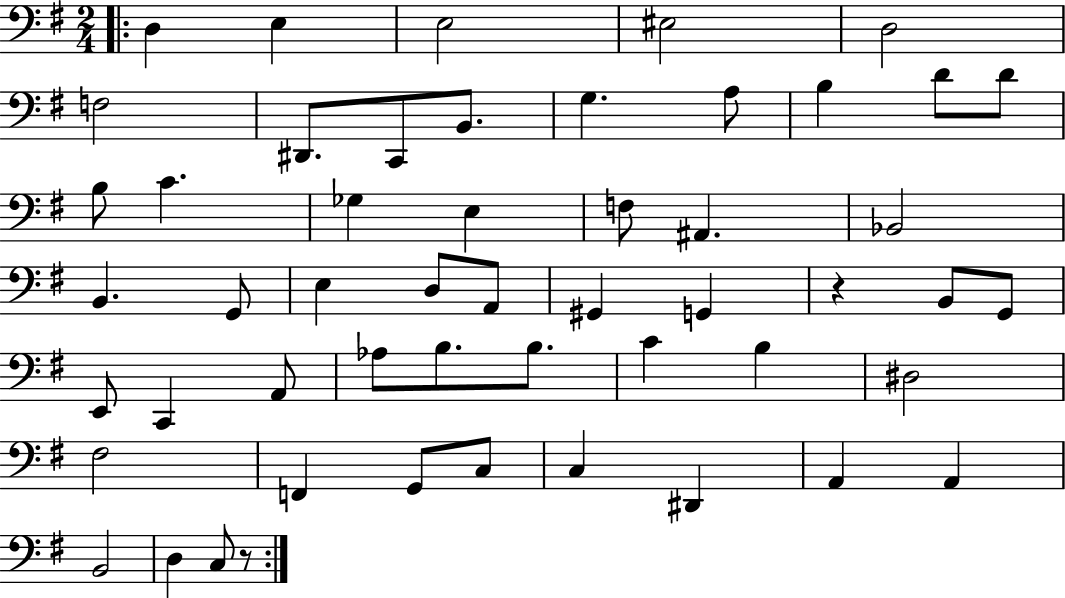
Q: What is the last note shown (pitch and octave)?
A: C3